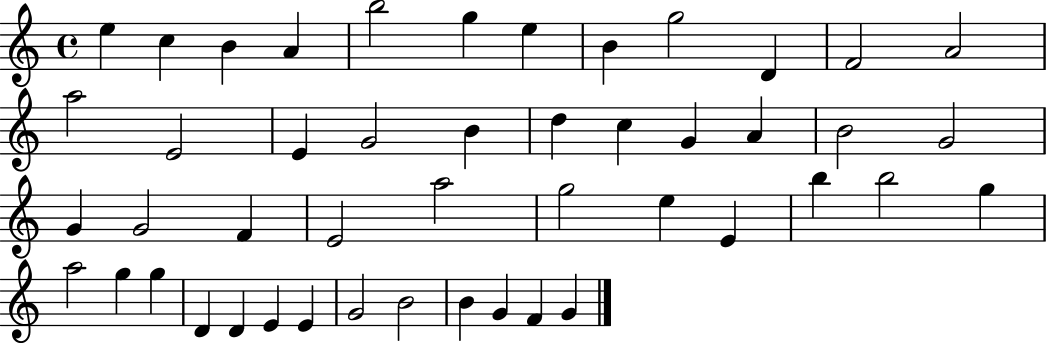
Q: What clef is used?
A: treble